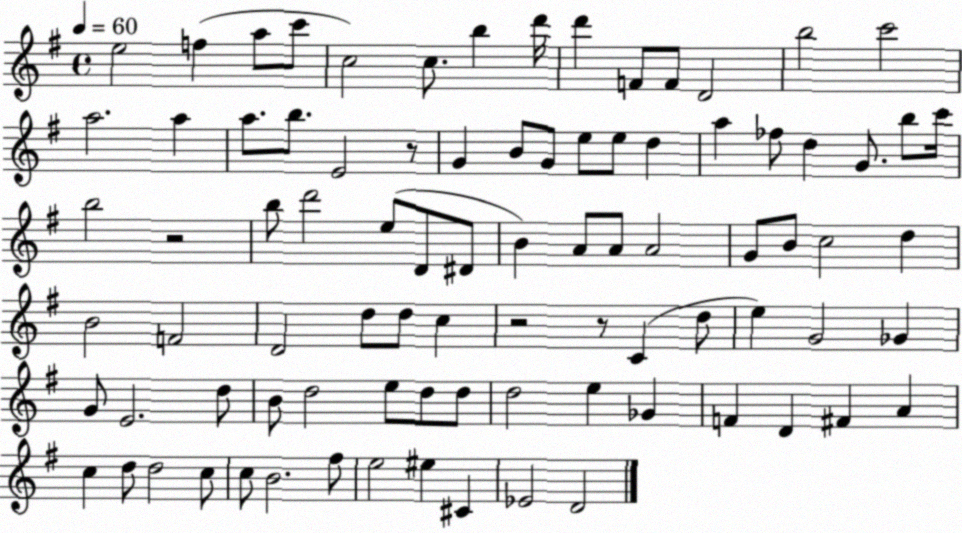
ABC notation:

X:1
T:
M:C
L:1/8
Q:1/4=60
K:G
e4 (=f2 a c' | c4) c3/2 b2 d'/2 | d'2 =F =F D4 | b4 c'4 |
a6 a2 | a3/2 b3/2 E4 z | G2 B G e e d2 | a2 _f d2 G3/2 b c'/2 |
b4 z4 | b d'4 (e D ^D | B2) A A A4 | G B c4 d2 |
B4 =F4 | D4 d d c2 | z4 z (C2 d | e2) G4 _G2 |
G E6 d | B d4 e d d | d4 e2 _G2 | =F2 D2 ^F2 A2 |
c2 d d4 c | c B6 f | e4 ^e2 ^C2 | _E4 D4 |]